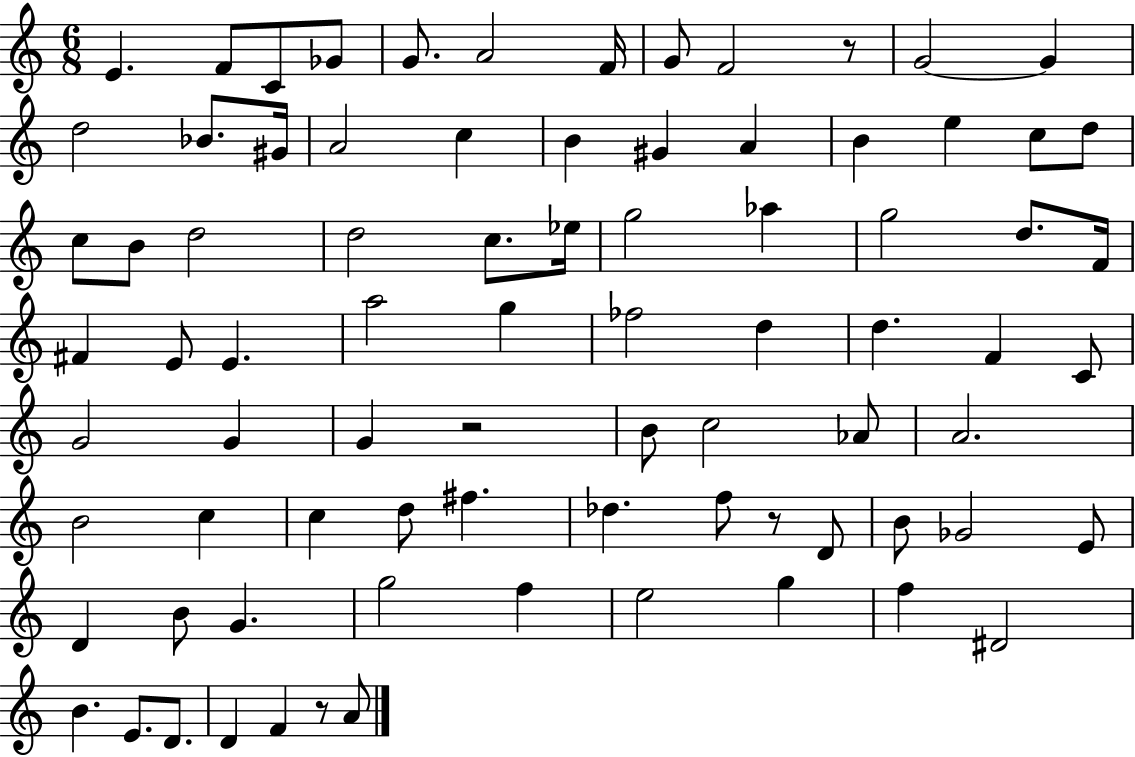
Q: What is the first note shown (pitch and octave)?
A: E4